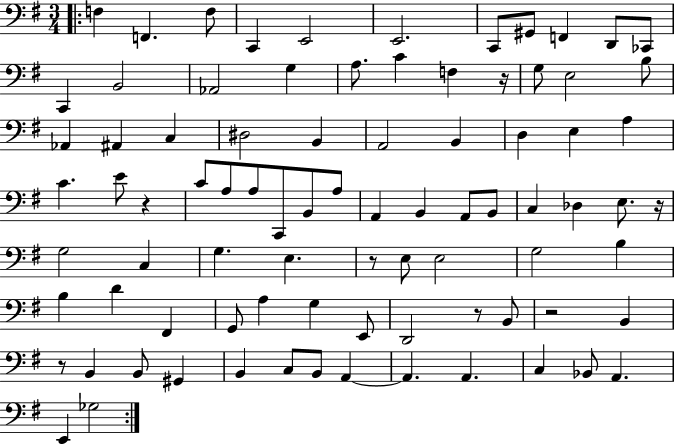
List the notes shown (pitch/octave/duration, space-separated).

F3/q F2/q. F3/e C2/q E2/h E2/h. C2/e G#2/e F2/q D2/e Cb2/e C2/q B2/h Ab2/h G3/q A3/e. C4/q F3/q R/s G3/e E3/h B3/e Ab2/q A#2/q C3/q D#3/h B2/q A2/h B2/q D3/q E3/q A3/q C4/q. E4/e R/q C4/e A3/e A3/e C2/e B2/e A3/e A2/q B2/q A2/e B2/e C3/q Db3/q E3/e. R/s G3/h C3/q G3/q. E3/q. R/e E3/e E3/h G3/h B3/q B3/q D4/q F#2/q G2/e A3/q G3/q E2/e D2/h R/e B2/e R/h B2/q R/e B2/q B2/e G#2/q B2/q C3/e B2/e A2/q A2/q. A2/q. C3/q Bb2/e A2/q. E2/q Gb3/h